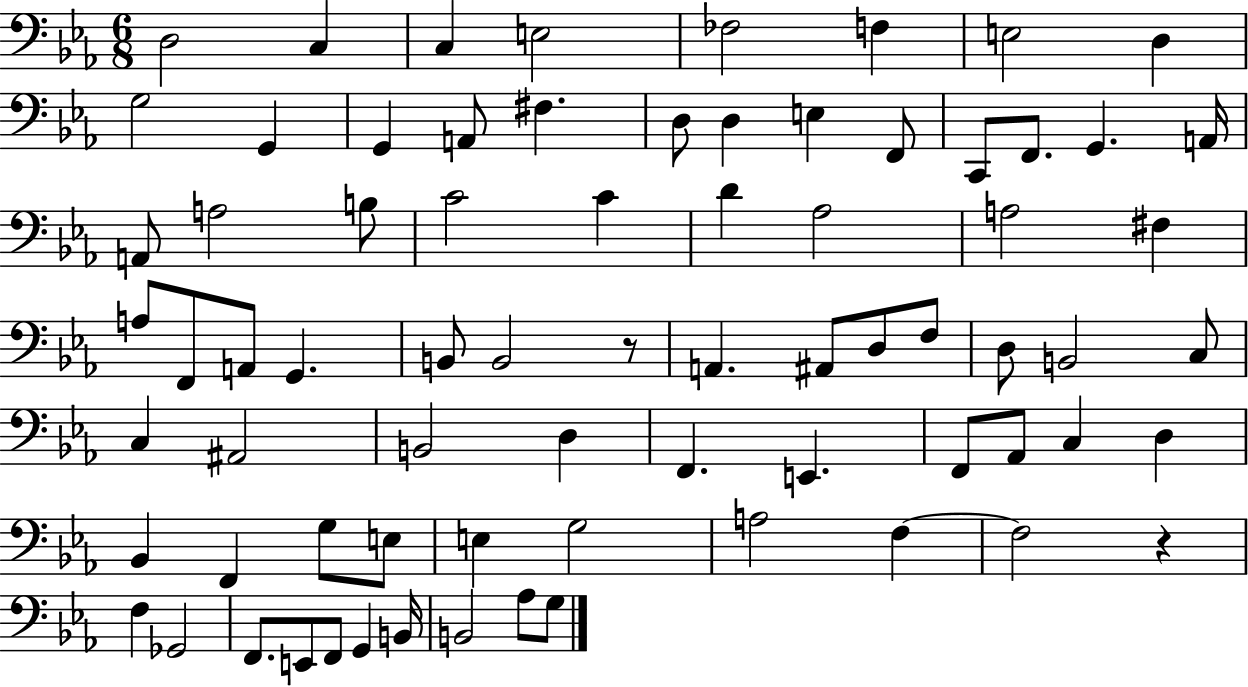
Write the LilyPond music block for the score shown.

{
  \clef bass
  \numericTimeSignature
  \time 6/8
  \key ees \major
  d2 c4 | c4 e2 | fes2 f4 | e2 d4 | \break g2 g,4 | g,4 a,8 fis4. | d8 d4 e4 f,8 | c,8 f,8. g,4. a,16 | \break a,8 a2 b8 | c'2 c'4 | d'4 aes2 | a2 fis4 | \break a8 f,8 a,8 g,4. | b,8 b,2 r8 | a,4. ais,8 d8 f8 | d8 b,2 c8 | \break c4 ais,2 | b,2 d4 | f,4. e,4. | f,8 aes,8 c4 d4 | \break bes,4 f,4 g8 e8 | e4 g2 | a2 f4~ | f2 r4 | \break f4 ges,2 | f,8. e,8 f,8 g,4 b,16 | b,2 aes8 g8 | \bar "|."
}